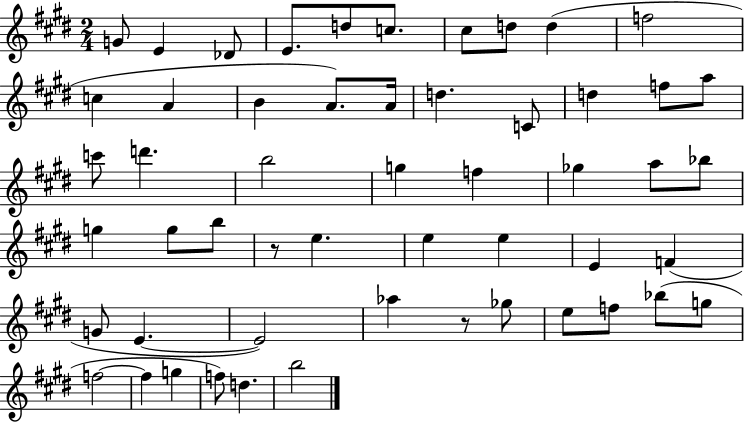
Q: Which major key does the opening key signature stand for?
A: E major